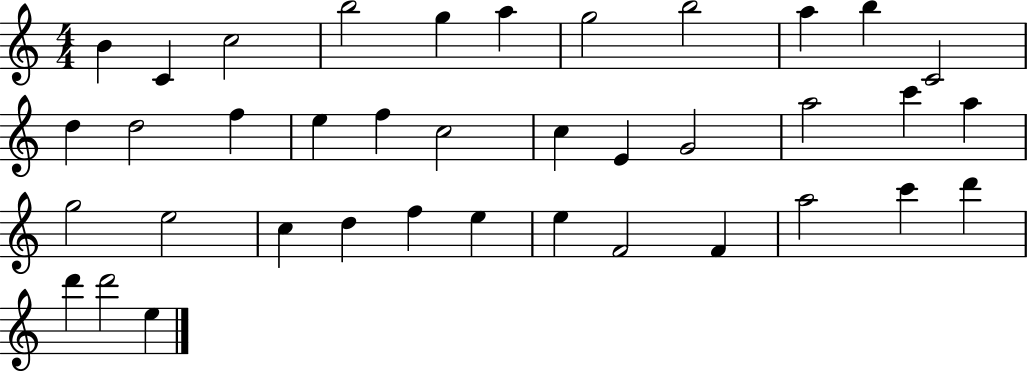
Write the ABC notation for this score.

X:1
T:
M:4/4
L:1/8
K:C
B2 C2 c4 | b4 g2 a2 | g4 b4 | a2 b2 C4 |
d2 d4 f2 | e2 f2 c4 | c2 E2 G4 | a4 c'2 a2 |
g4 e4 | c2 d2 f2 e2 | e2 F4 F2 | a4 c'2 d'2 |
d'2 d'4 e2 |]